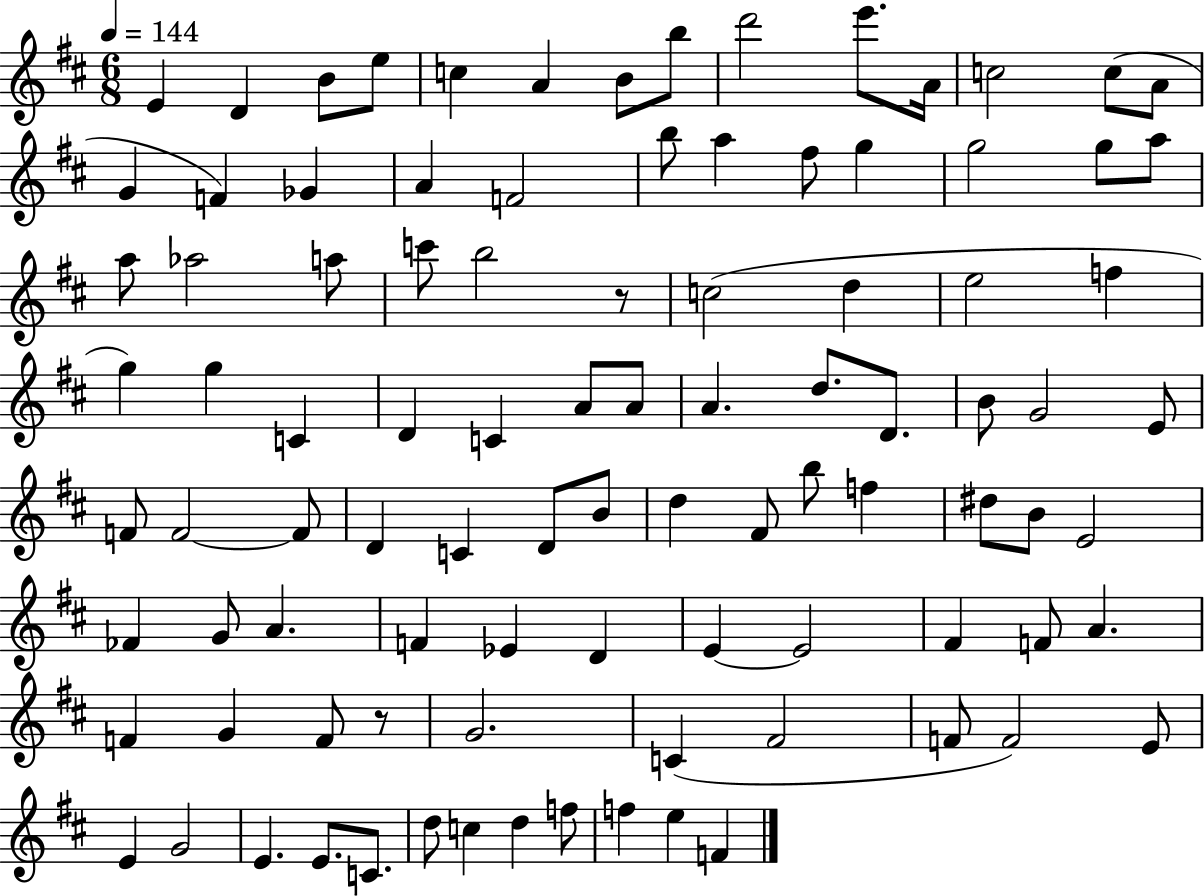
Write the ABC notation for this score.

X:1
T:
M:6/8
L:1/8
Q:1/4=144
K:D
E2 D2 B e | =c2 A2 B b | d'4 e'3/2 A/2 | =c4 (=c A |
G2 =F2) _G2 | A2 =F4 | b a2 f g2 | g4 g a |
a _a4 =a | =c' b4 z | (=c4 d2 | e4 =f2 |
g2) g2 =C2 | D2 =C2 A A | A3 d3/2 D3/2 | B G4 E |
=F =F4- =F | D2 =C2 D B | d2 F b =f2 | ^d B E4 |
_F2 G A3 | =F2 _E2 D2 | E2- E4 | F2 =F A3 |
=F2 G2 =F z | G6 | (=C2 F4 | =F =F4) E |
E2 G4 | E3 E3/2 =C3/2 | d =c2 d2 =f | =f2 e2 =F2 |]